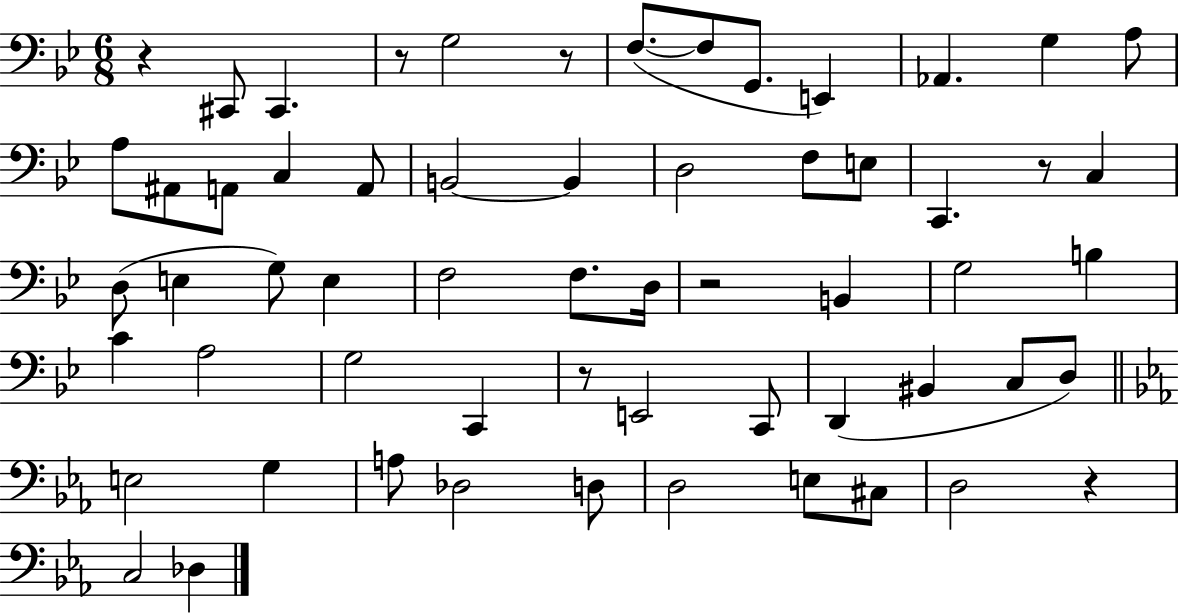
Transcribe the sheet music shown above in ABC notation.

X:1
T:
M:6/8
L:1/8
K:Bb clef=bass
z2 ^C,, ^C,,3 | z G,4 z | (F,3/2- F, G,,3/2 =E,,2) | _A,,3 G,2 =A, |
A, ^A,, =A,, C,2 =A,, | =B,,4- =B,,2 | D,4 F, =E, | C,,3 z C,2 |
(D, =E,2 G,) =E,2 | F,4 F,3/2 D,/2 | z4 =B,,2 | G,4 =B,2 |
C2 A,4 | G,4 C,,2 | z =E,,4 C,, | (D,,2 ^B,,2 C, D,) ||
K:Eb clef=bass
=E,4 G,2 | =A, _D,4 =D, | D,4 =E, ^C, | D,4 z2 |
C,4 _D,2 |]